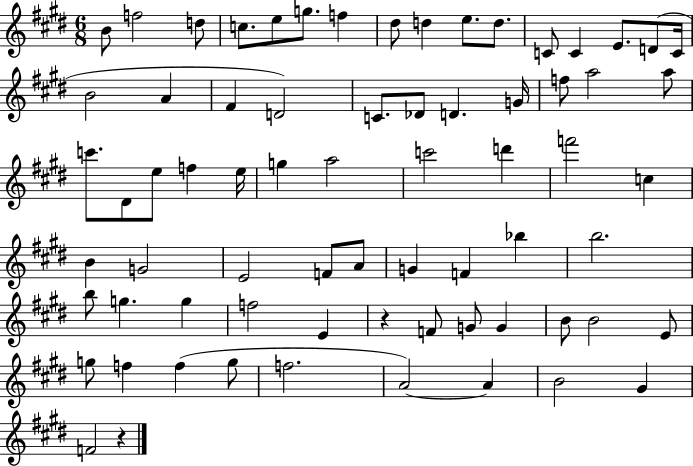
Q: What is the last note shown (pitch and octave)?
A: F4